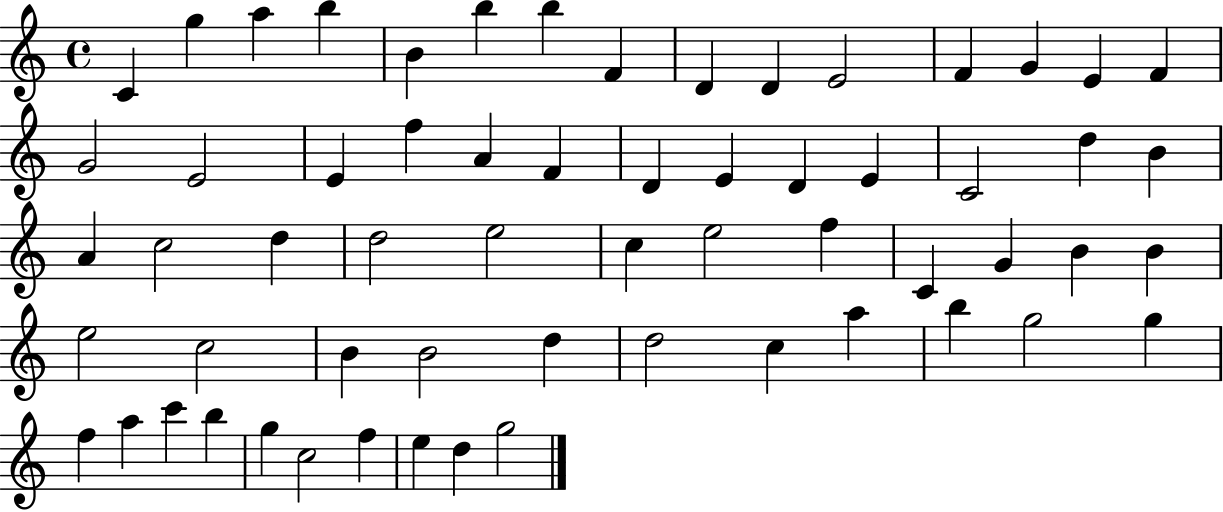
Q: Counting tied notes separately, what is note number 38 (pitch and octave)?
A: G4